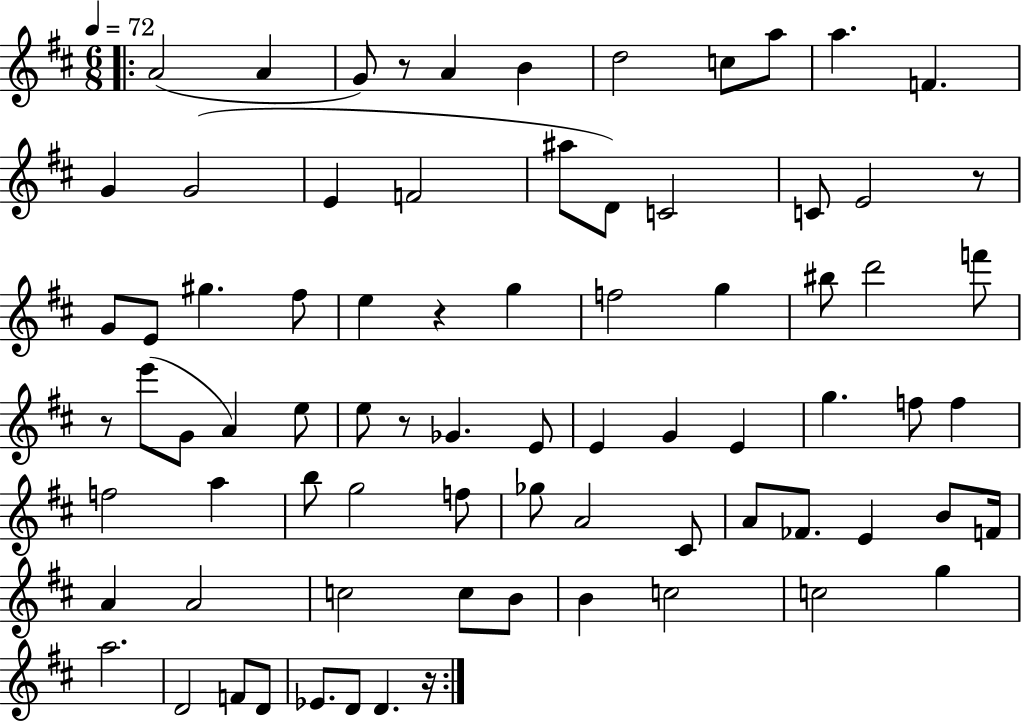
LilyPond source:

{
  \clef treble
  \numericTimeSignature
  \time 6/8
  \key d \major
  \tempo 4 = 72
  \repeat volta 2 { \bar ".|:" a'2( a'4 | g'8) r8 a'4 b'4 | d''2 c''8 a''8 | a''4. f'4. | \break g'4 g'2( | e'4 f'2 | ais''8 d'8) c'2 | c'8 e'2 r8 | \break g'8 e'8 gis''4. fis''8 | e''4 r4 g''4 | f''2 g''4 | bis''8 d'''2 f'''8 | \break r8 e'''8( g'8 a'4) e''8 | e''8 r8 ges'4. e'8 | e'4 g'4 e'4 | g''4. f''8 f''4 | \break f''2 a''4 | b''8 g''2 f''8 | ges''8 a'2 cis'8 | a'8 fes'8. e'4 b'8 f'16 | \break a'4 a'2 | c''2 c''8 b'8 | b'4 c''2 | c''2 g''4 | \break a''2. | d'2 f'8 d'8 | ees'8. d'8 d'4. r16 | }
}